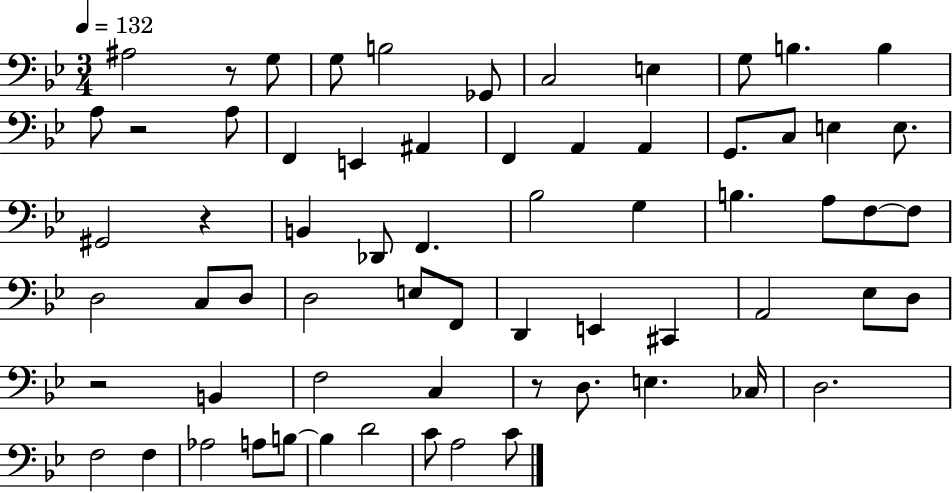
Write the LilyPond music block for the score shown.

{
  \clef bass
  \numericTimeSignature
  \time 3/4
  \key bes \major
  \tempo 4 = 132
  ais2 r8 g8 | g8 b2 ges,8 | c2 e4 | g8 b4. b4 | \break a8 r2 a8 | f,4 e,4 ais,4 | f,4 a,4 a,4 | g,8. c8 e4 e8. | \break gis,2 r4 | b,4 des,8 f,4. | bes2 g4 | b4. a8 f8~ f8 | \break d2 c8 d8 | d2 e8 f,8 | d,4 e,4 cis,4 | a,2 ees8 d8 | \break r2 b,4 | f2 c4 | r8 d8. e4. ces16 | d2. | \break f2 f4 | aes2 a8 b8~ | b4 d'2 | c'8 a2 c'8 | \break \bar "|."
}